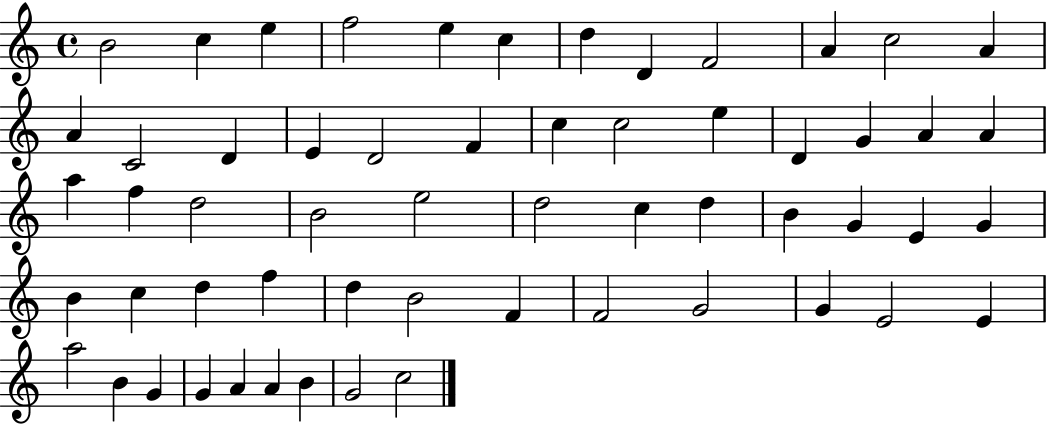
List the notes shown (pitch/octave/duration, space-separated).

B4/h C5/q E5/q F5/h E5/q C5/q D5/q D4/q F4/h A4/q C5/h A4/q A4/q C4/h D4/q E4/q D4/h F4/q C5/q C5/h E5/q D4/q G4/q A4/q A4/q A5/q F5/q D5/h B4/h E5/h D5/h C5/q D5/q B4/q G4/q E4/q G4/q B4/q C5/q D5/q F5/q D5/q B4/h F4/q F4/h G4/h G4/q E4/h E4/q A5/h B4/q G4/q G4/q A4/q A4/q B4/q G4/h C5/h